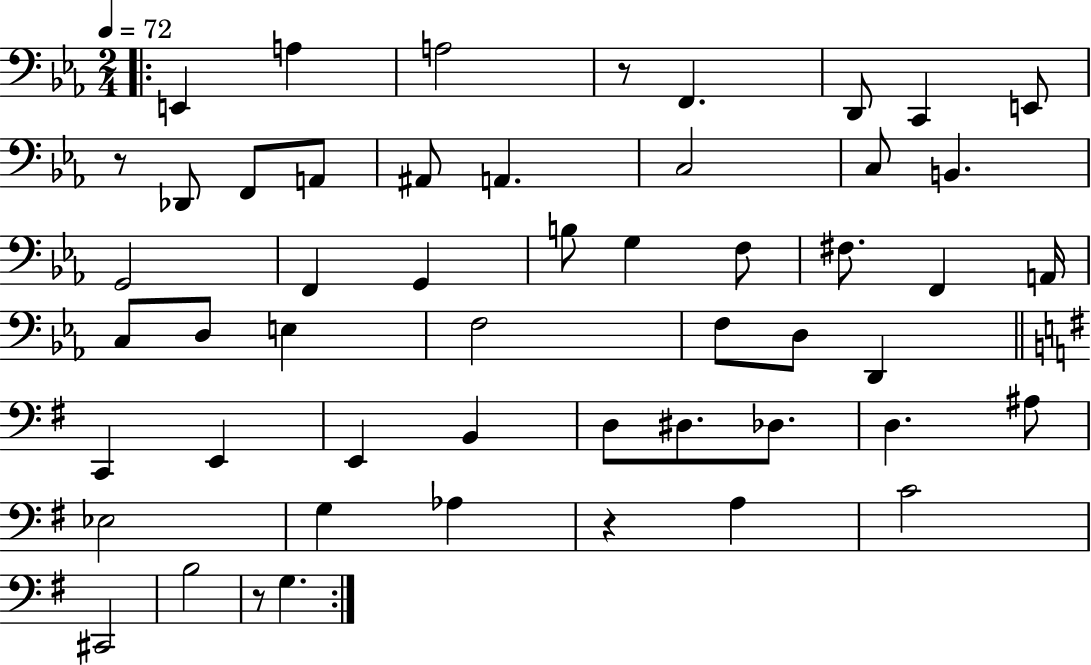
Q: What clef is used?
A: bass